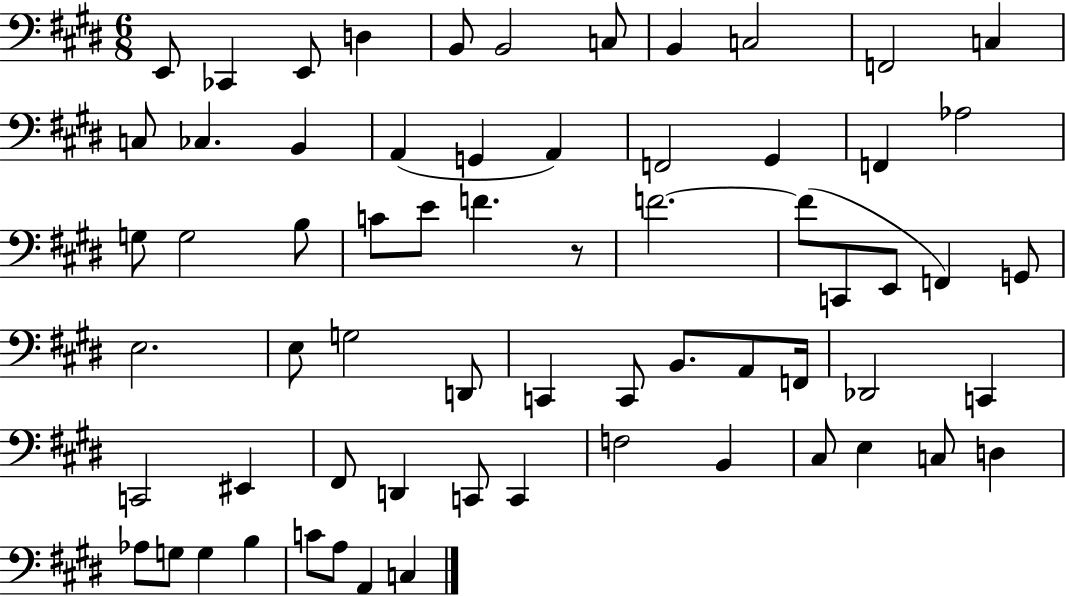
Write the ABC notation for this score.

X:1
T:
M:6/8
L:1/8
K:E clef=bass
E,, _C,,2 E,, =D,2 | B,, B,,4 =C, | B,,2 =C,4 | =F,,4 =C,2 |
=C, _C,3 B,,2 | (A,,2 =G,,2 A,,2) | =F,,4 G,,2 | =F,,2 _A,4 |
=G, =G,4 B, | =C E =F3 z | =F6- | (=F =C,, E,, =F,,2) =G,, |
E,6 | E, =G,4 =D,, | =C,,2 =C,, B,,3/2 A,, =F,,/2 | _D,,4 =C,,2 |
=C,,4 ^E,,2 | F,, =D,,2 =C,, =C,,2 | =F,4 B,,2 | C, E,2 =C, =D,2 |
_A, =G, =G,2 B,2 | =C A, A,,2 =C,2 |]